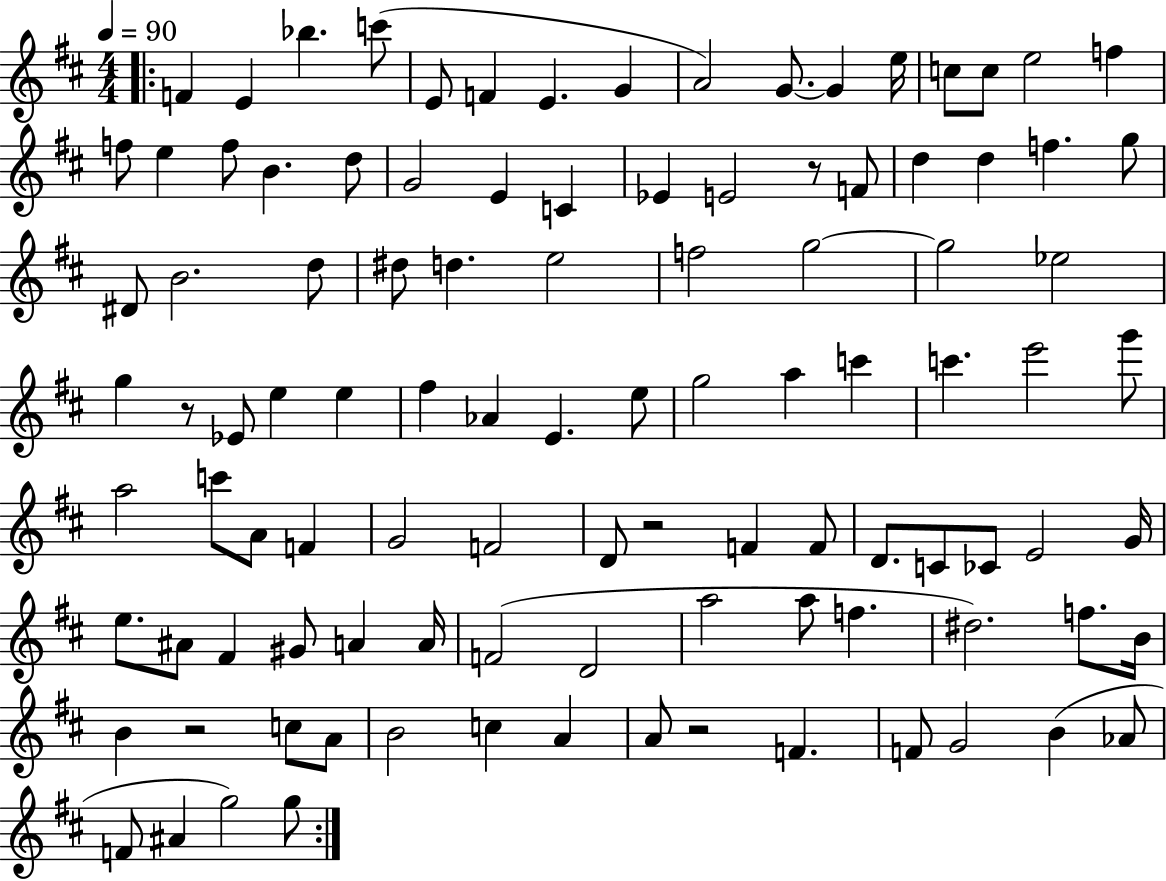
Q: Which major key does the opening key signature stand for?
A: D major